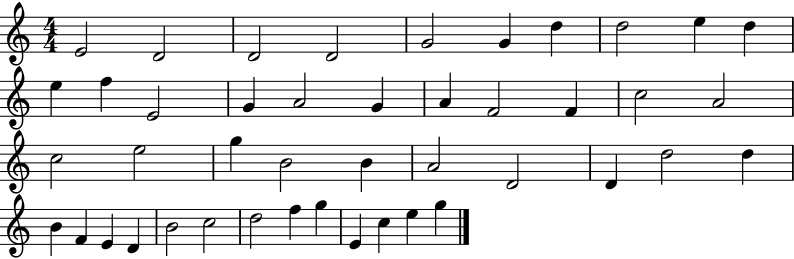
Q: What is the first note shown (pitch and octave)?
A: E4